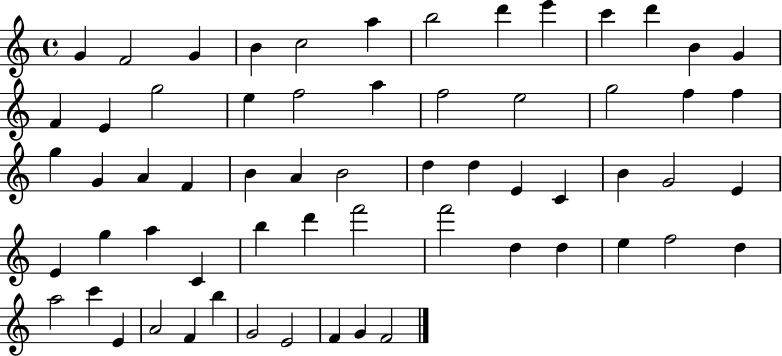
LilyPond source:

{
  \clef treble
  \time 4/4
  \defaultTimeSignature
  \key c \major
  g'4 f'2 g'4 | b'4 c''2 a''4 | b''2 d'''4 e'''4 | c'''4 d'''4 b'4 g'4 | \break f'4 e'4 g''2 | e''4 f''2 a''4 | f''2 e''2 | g''2 f''4 f''4 | \break g''4 g'4 a'4 f'4 | b'4 a'4 b'2 | d''4 d''4 e'4 c'4 | b'4 g'2 e'4 | \break e'4 g''4 a''4 c'4 | b''4 d'''4 f'''2 | f'''2 d''4 d''4 | e''4 f''2 d''4 | \break a''2 c'''4 e'4 | a'2 f'4 b''4 | g'2 e'2 | f'4 g'4 f'2 | \break \bar "|."
}